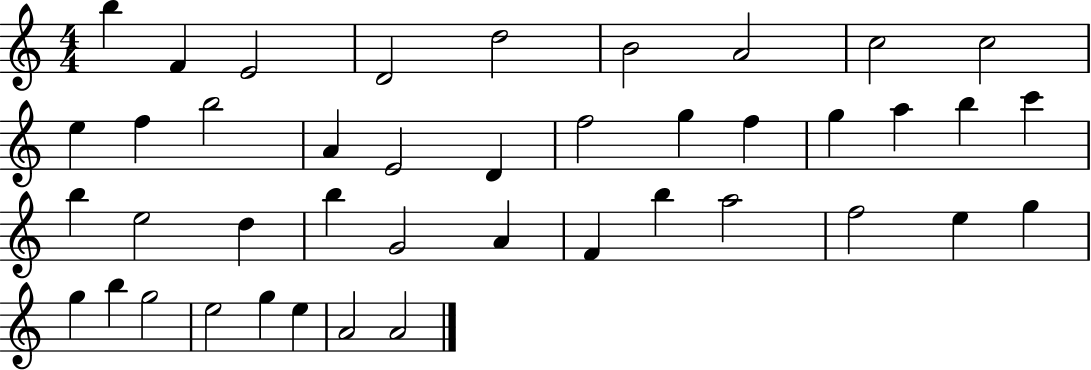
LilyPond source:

{
  \clef treble
  \numericTimeSignature
  \time 4/4
  \key c \major
  b''4 f'4 e'2 | d'2 d''2 | b'2 a'2 | c''2 c''2 | \break e''4 f''4 b''2 | a'4 e'2 d'4 | f''2 g''4 f''4 | g''4 a''4 b''4 c'''4 | \break b''4 e''2 d''4 | b''4 g'2 a'4 | f'4 b''4 a''2 | f''2 e''4 g''4 | \break g''4 b''4 g''2 | e''2 g''4 e''4 | a'2 a'2 | \bar "|."
}